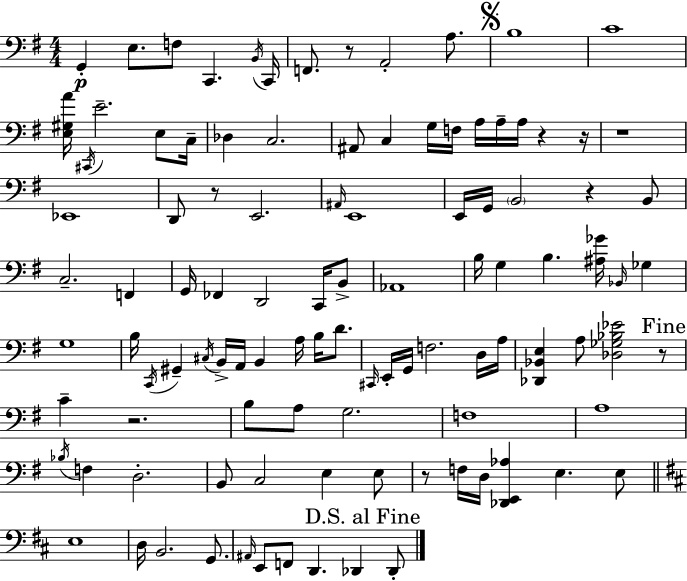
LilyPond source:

{
  \clef bass
  \numericTimeSignature
  \time 4/4
  \key g \major
  g,4-.\p e8. f8 c,4. \acciaccatura { b,16 } c,16 | f,8. r8 a,2-. a8. | \mark \markup { \musicglyph "scripts.segno" } b1 | c'1 | \break <e gis a'>16 \acciaccatura { cis,16 } e'2.-- e8 c16-- | des4 c2. | ais,8 c4 g16 f16 a16 a16-- a16 r4 r16 | r1 | \break ees,1 | d,8 r8 e,2. | \grace { ais,16 } e,1 | e,16 g,16 \parenthesize b,2 r4 b,8 | \break c2.-- f,4 | g,16 fes,4 d,2 c,16 b,8-> | aes,1 | b16 g4 b4. <ais ges'>16 \grace { bes,16 } ges4 | \break g1 | b16 \acciaccatura { c,16 } gis,4-- \acciaccatura { cis16 } b,16-> a,16 b,4 a16 b16 d'8. | \grace { cis,16 } e,16-. g,16 f2. d16 a16 | <des, bes, e>4 a8 <des ges bes ees'>2 r8 | \break \once \override Score.RehearsalMark.break-visibility = #begin-of-line-invisible \once \override Score.RehearsalMark.self-alignment-X = #RIGHT \mark "Fine" c'4-- r2. | b8 a8 g2. | f1 | a1 | \break \acciaccatura { bes16 } f4 d2.-. | b,8 c2 e4 e8 | r8 f16 d16 <des, e, aes>4 e4. e8 | \bar "||" \break \key d \major e1 | d16 b,2. g,8. | \grace { ais,16 } e,8 f,8 d,4. des,4 des,8-. | \once \override Score.RehearsalMark.break-visibility = #begin-of-line-invisible \once \override Score.RehearsalMark.self-alignment-X = #RIGHT \mark "D.S. al Fine" \bar "|."
}